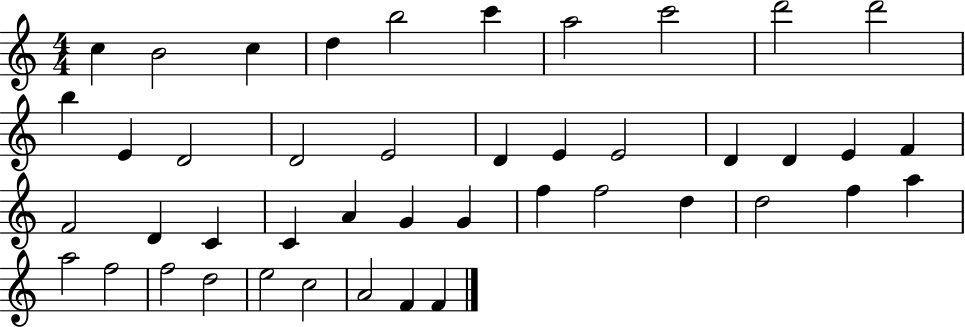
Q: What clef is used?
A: treble